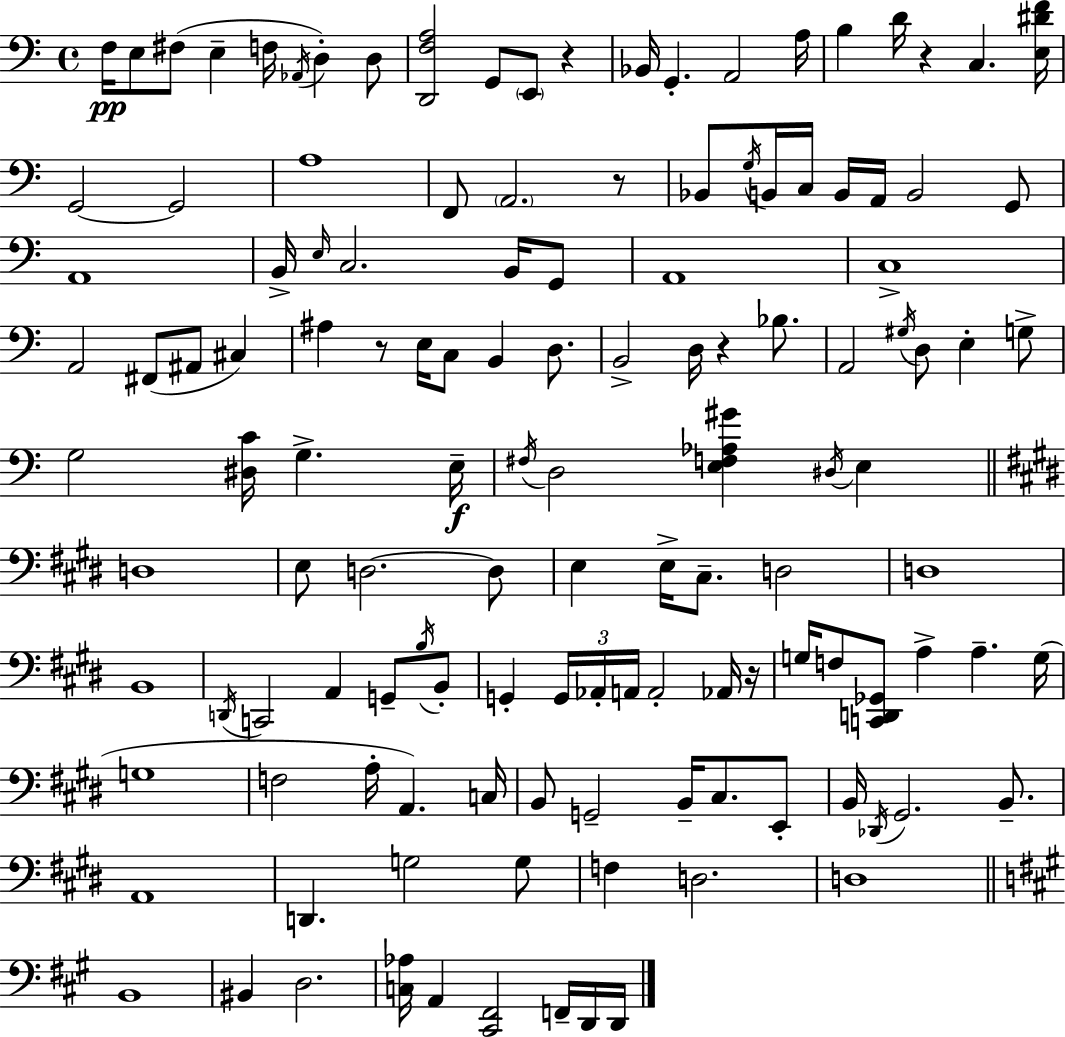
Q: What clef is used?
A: bass